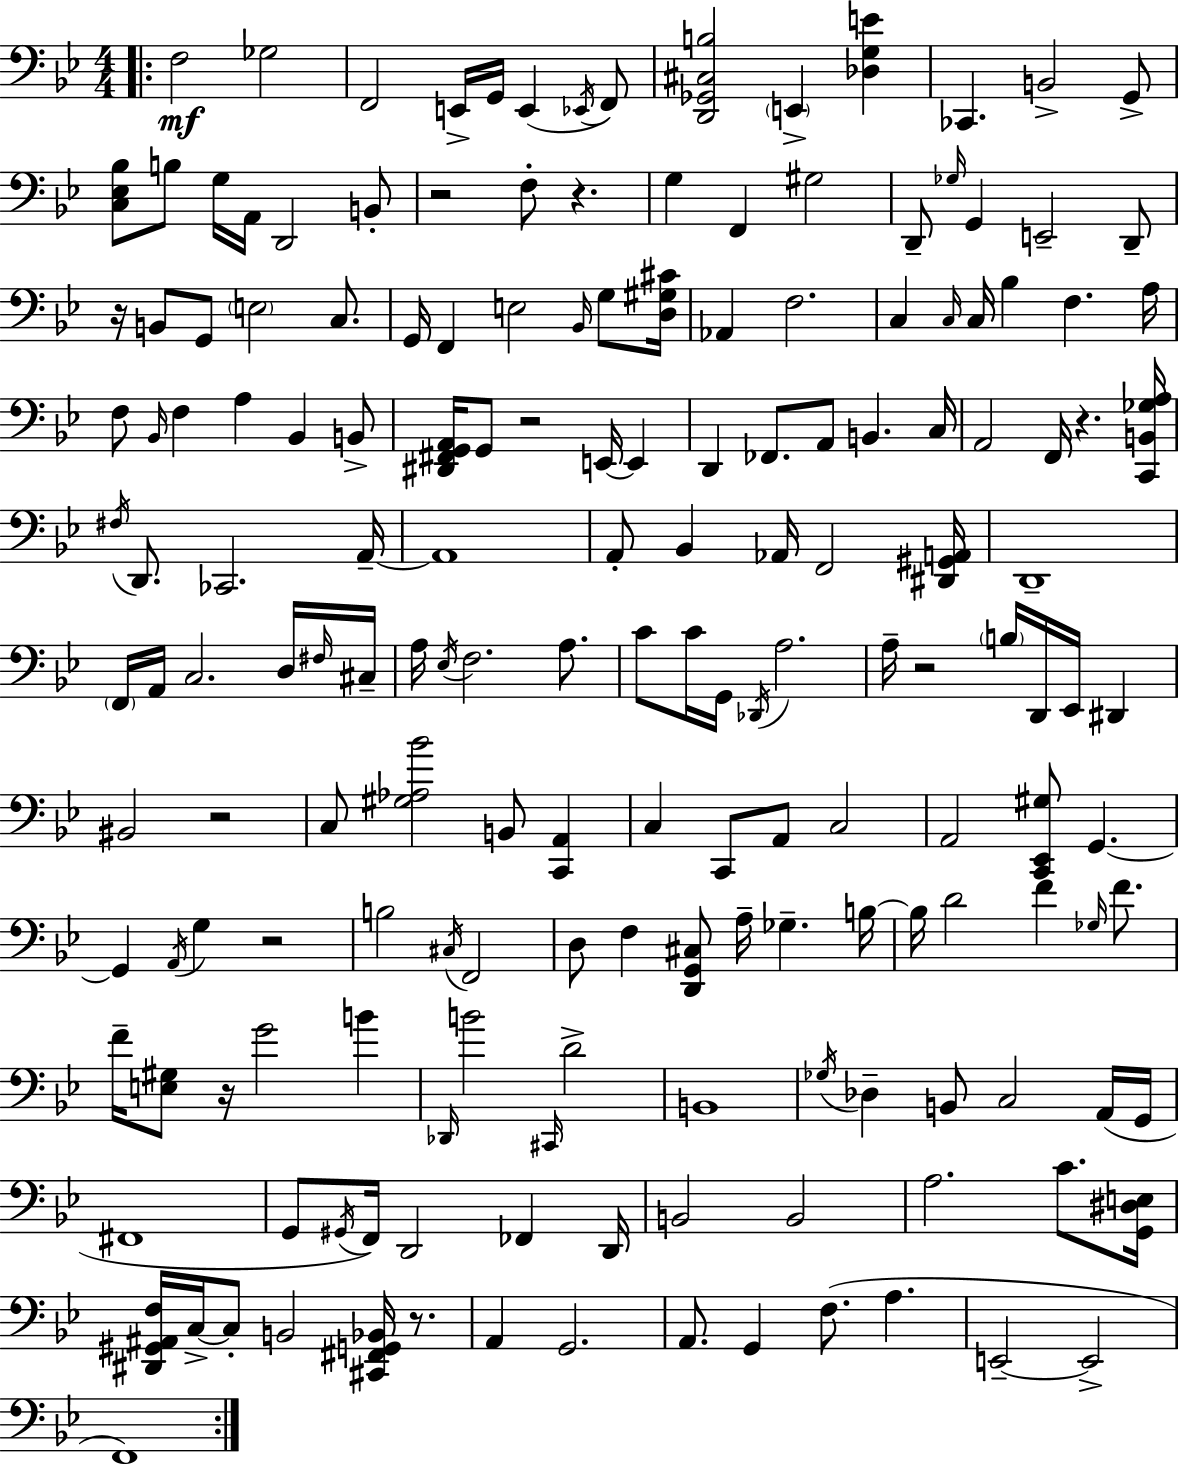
X:1
T:
M:4/4
L:1/8
K:Gm clef=bass
|: !mf!F,4 _G,4 | F,,4 !accent!=E,,/2 G,,/2 (=E,,2 {/_E,,/2} F,,) | [D,,_G,,^C,=B,]4 !accent!=E,,2 [_D,=G,=E]2 | _C,,3 !accent!=B,,4 !accent!G,, |
[C,E,B,] =B, G,/2 A,,/2 D,,4 .=B,, | z4 .F, z3 | G,2 F,,2 ^G,4 | !tenuto!D,, {_G,/2} =G,,2 !tenuto!=E,,4 !tenuto!D,, |
z/2 =B,, G,, =E,4 C,3/2 | G,,/2 F,,2 =E,4 {B,,/2} G, [D,^G,^C]/2 | _A,,2 F,6 | C,2 {C,/2} C,/2 B,2 F,3 A,/2 |
F, {B,,/2} F,2 A,2 B,,2 !accent!=B,, | [^D,,^F,,G,,A,,]/2 G,, z4 =E,,/2- =E,,2 | D,,2 _F,,3/2 A,, =B,,3 C,/2 | A,,4 F,,/2 z3 [C,,=B,,_G,A,]/2 |
{/^F,/2} D,,3/2 _C,,6 !tenuto!A,,/2- | A,,8 | .A,, B,,2 _A,,/2 F,,4 [^D,,^G,,=A,,]/2 | !tenuto!D,,8 |
F,,/2 A,,/2 C,6 D,/2 {^F,/2} !tenuto!^C,/2 | A,/2 {/E,/2} F,6 A,3/2 | C C/2 G,,/2 {/_D,,/2} A,6 | !tenuto!A,/2 z4 =B,/2 D,,/2 E,,/2 ^D,,2 |
^B,,4 z4 | C, [^G,_A,B]4 =B,, [C,,=A,,]2 | C,2 C,, A,, C,4 | A,,4 [C,,E,,^G,] =G,,3- |
G,,2 {/A,,/2} G,2 z4 | =B,4 {/^C,/2} F,,4 | D, F,2 [D,,G,,^C,] !tenuto!A,/2 !tenuto!_G,3 =B,/2- | =B,/2 D4 F2 {_G,/2} F3/2 |
!tenuto!F/2 [=E,^G,] z/2 =G4 =B2 | {_D,,/2} =B4 {^C,,/2} !accent!=D4 | =B,,8 | {/_G,/2} !tenuto!_D,2 =B,, C,4 (A,,/2 =G,,/2 |
^F,,8 | G,, {/^G,,/2} F,,/2) D,,4 _F,,2 D,,/2 | =B,,4 =B,,4 | A,6 C3/2 [G,,^D,=E,]/2 |
[^D,,^G,,^A,,F,]/2 !accent!C,/2- .C, =B,,4 [^C,,^F,,=G,,_B,,]/2 z3/2 | A,,2 G,,6 | A,,3/2 G,,2 (F,3/2 A,3 | !tenuto!=E,,4- !accent!=E,,4 |
F,,8) :|